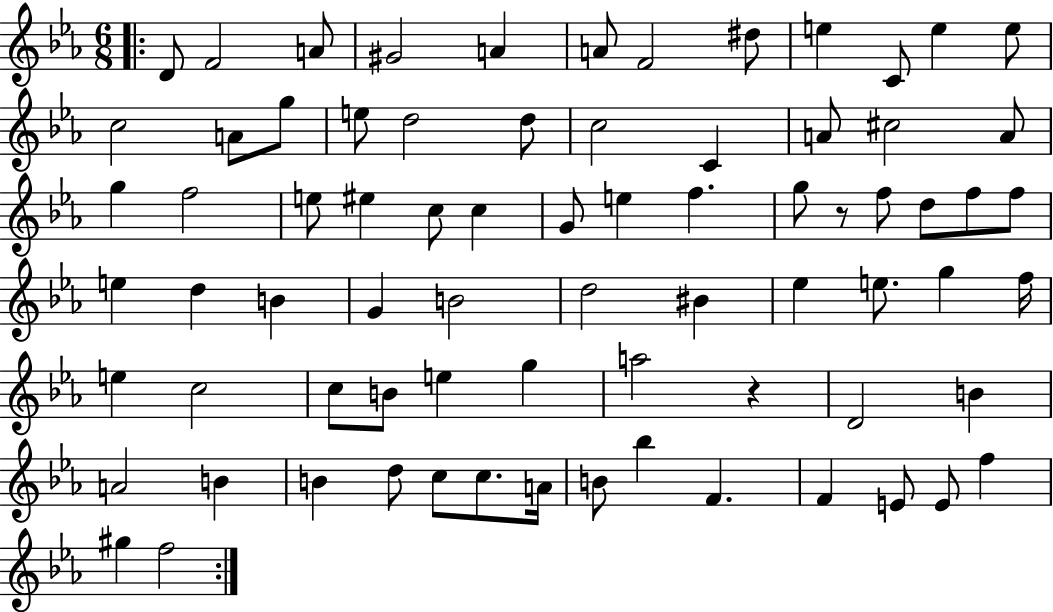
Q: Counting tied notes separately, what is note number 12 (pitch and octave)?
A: E5